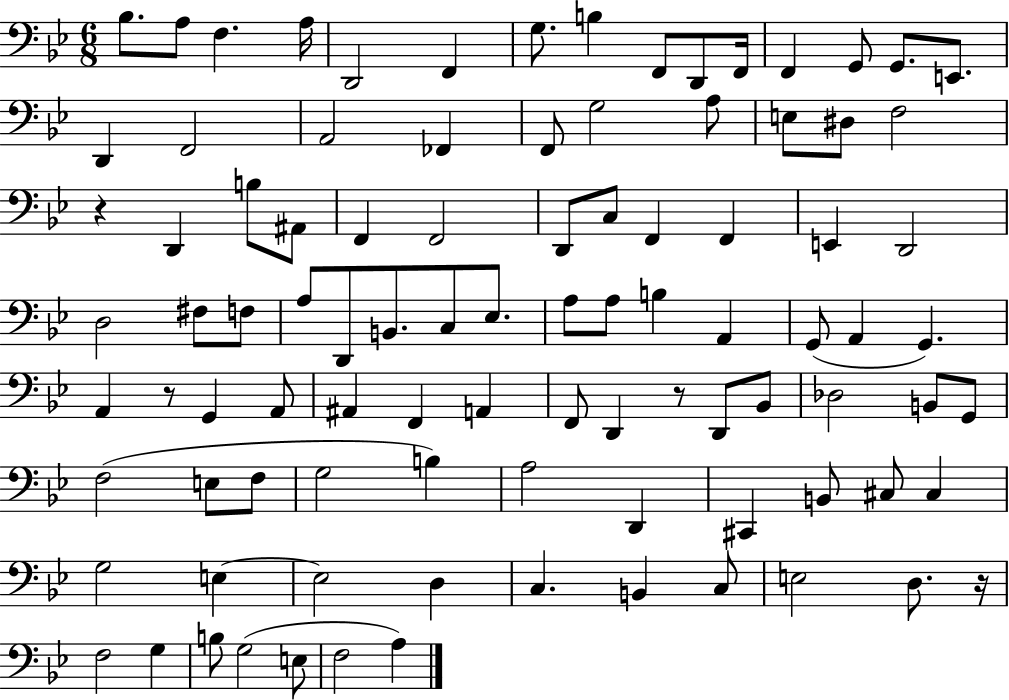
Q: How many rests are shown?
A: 4